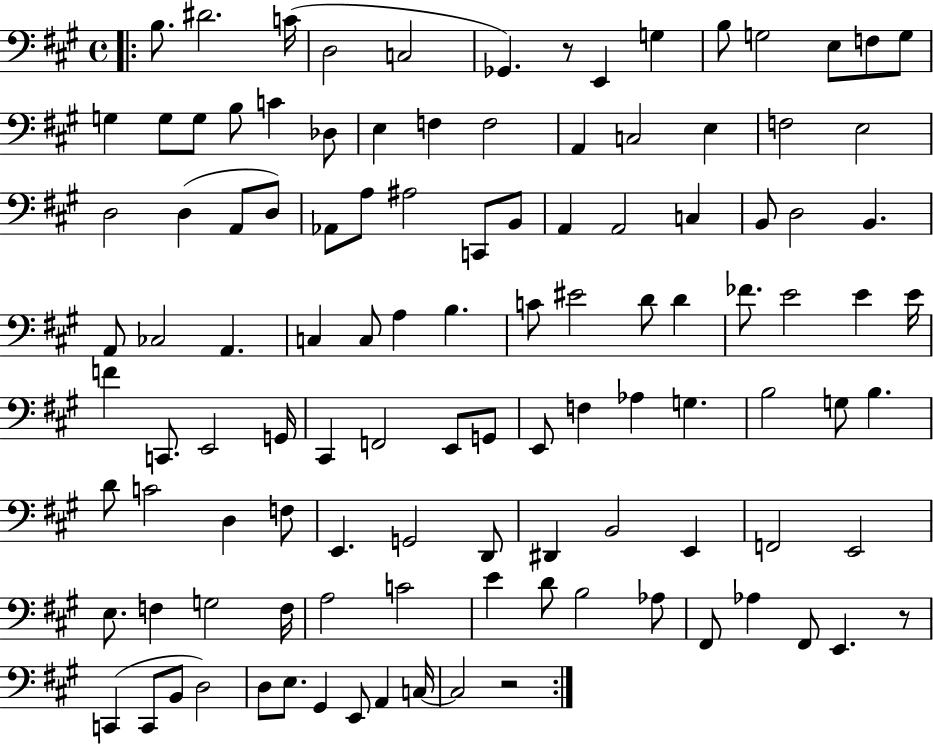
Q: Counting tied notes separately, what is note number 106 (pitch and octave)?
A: E2